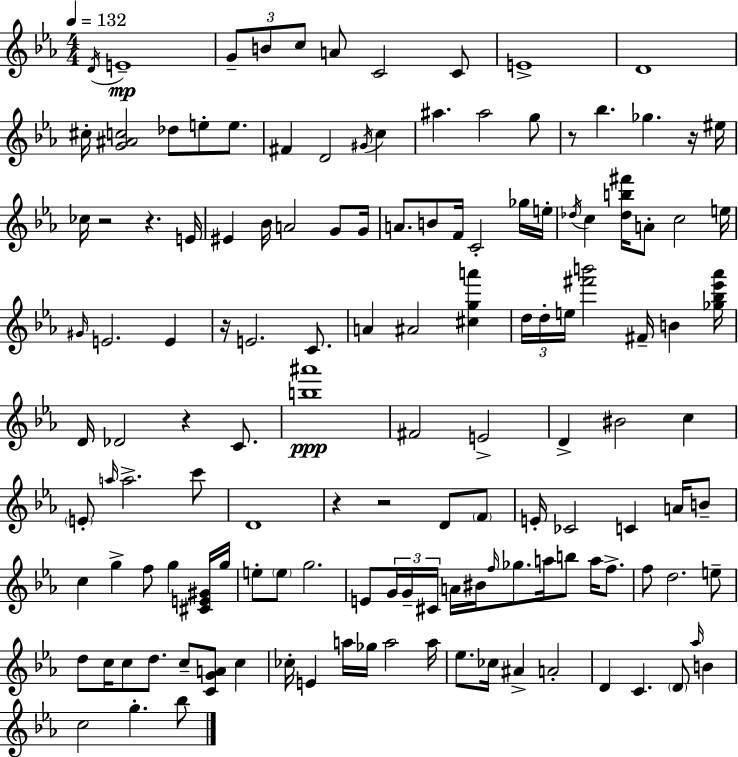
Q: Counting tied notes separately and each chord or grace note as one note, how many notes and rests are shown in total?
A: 137